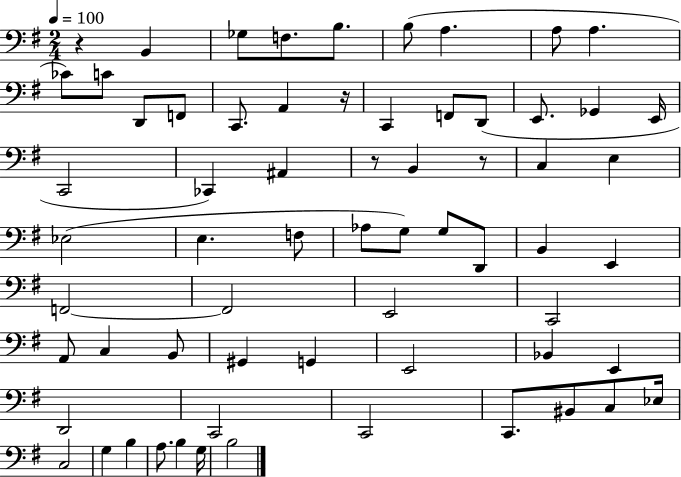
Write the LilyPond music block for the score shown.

{
  \clef bass
  \numericTimeSignature
  \time 2/4
  \key g \major
  \tempo 4 = 100
  r4 b,4 | ges8 f8. b8. | b8( a4. | a8 a4. | \break ces'8) c'8 d,8 f,8 | c,8. a,4 r16 | c,4 f,8 d,8( | e,8. ges,4 e,16 | \break c,2 | ces,4) ais,4 | r8 b,4 r8 | c4 e4 | \break ees2( | e4. f8 | aes8 g8) g8 d,8 | b,4 e,4 | \break f,2~ | f,2 | e,2 | c,2 | \break a,8 c4 b,8 | gis,4 g,4 | e,2 | bes,4 e,4 | \break d,2 | c,2 | c,2 | c,8. bis,8 c8 ees16 | \break c2 | g4 b4 | a8. b4 g16 | b2 | \break \bar "|."
}